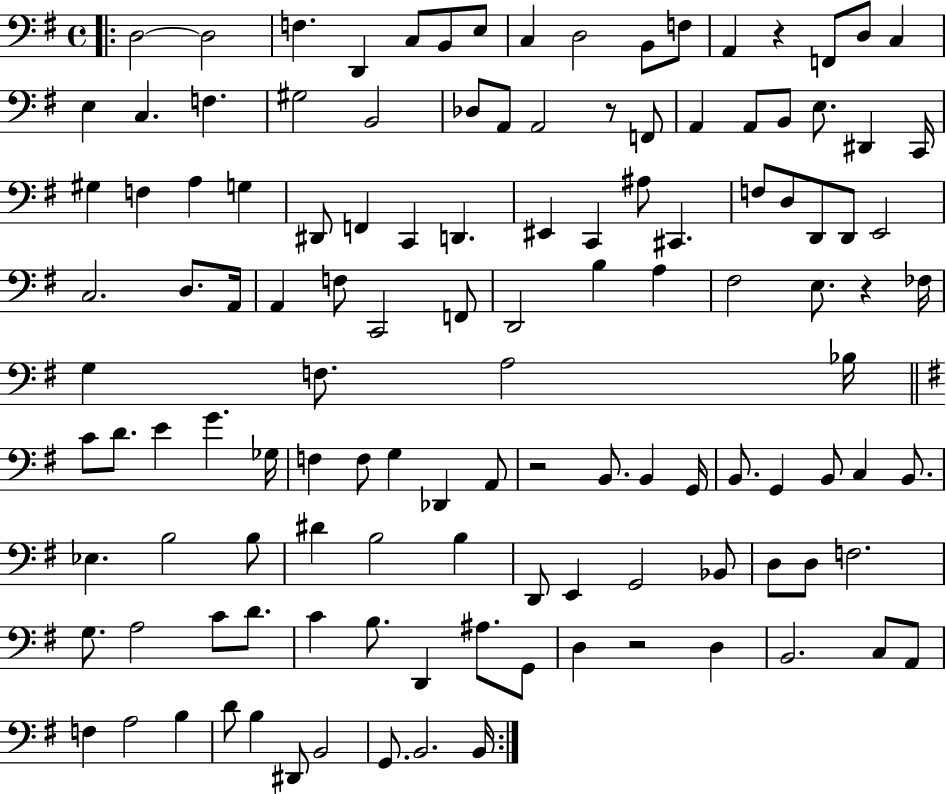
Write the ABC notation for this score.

X:1
T:
M:C
L:1/8
K:G clef=bass
|: D,4- D,4 | =F,3 D,,2 C, B,, E, | C,2 D,4 B,, =F, | A,,2 z2 =F,, D, C,2 |
E,2 C,3 =F,3 | ^G,4 B,,4 | _D, A,, A,,4 z =F,, | A,,2 A,, B,, E,3/2 ^D,,2 C,,/2 |
^G,2 =F,2 A,2 =G,2 | ^D,, =F,,2 C,,2 =D,,3 | ^E,,2 C,,2 ^A, ^C,,3 | =F, D, D,, D,, E,,4 |
C,6 D,3/2 A,,/2 | A,,2 =F, C,,4 =F,, | D,,4 B,2 A,2 | F,4 E,3/2 z2 _F,/2 |
G,2 =F,3/2 A,4 _B,/2 ||
K:Em clef=bass
C D3/2 E2 G3 _G,/2 | =F,2 =F, G,2 _D,,2 A,, | z4 B,,3/2 B,,2 G,,/2 | B,,3/2 G,,2 B,, C,2 B,,3/2 |
_E,3 B,4 B, | ^D2 B,4 B,2 | D,, E,,2 G,,4 _B,, | D, D, =F,6 |
G,3/2 A,4 C D3/2 | C2 B,3/2 D,,2 ^A,3/2 G,, | D,2 z4 D,2 | B,,6 C, A,, |
=F,2 A,4 B,2 | D B,2 ^D,, B,,4 | G,,3/2 B,,6 B,,/2 :|